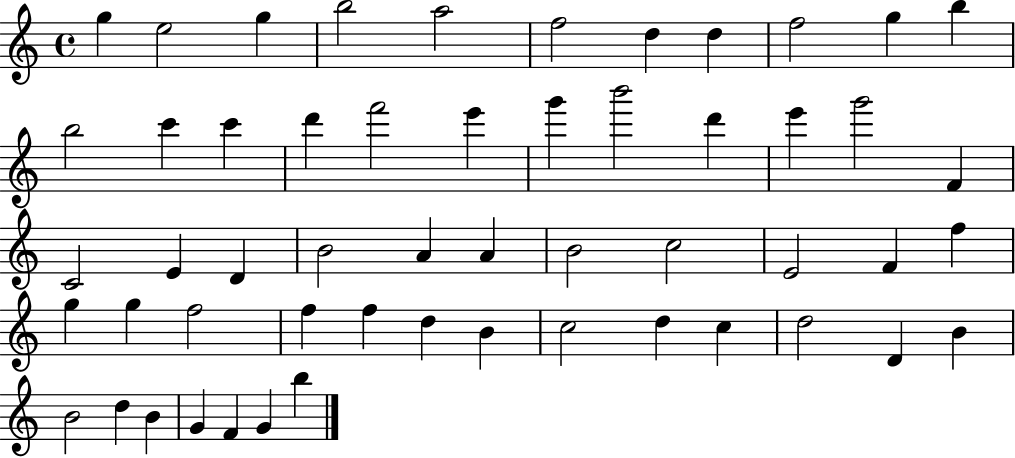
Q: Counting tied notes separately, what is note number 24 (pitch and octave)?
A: C4